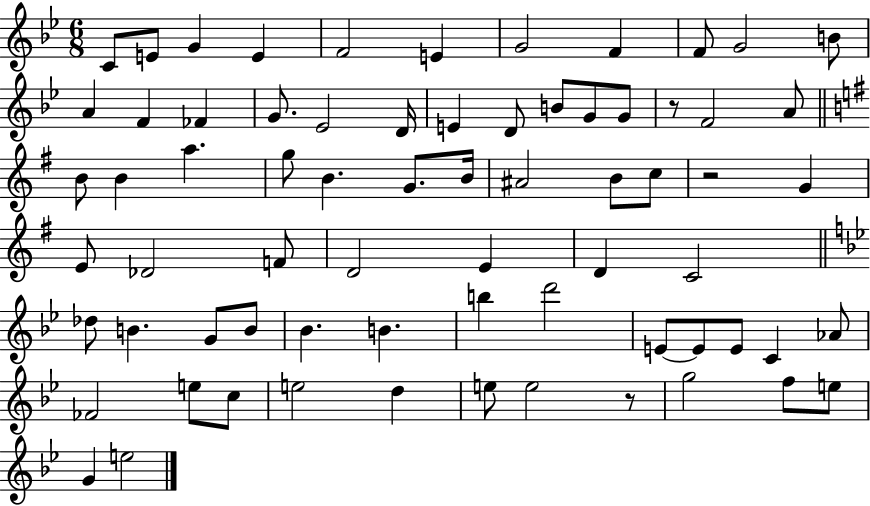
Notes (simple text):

C4/e E4/e G4/q E4/q F4/h E4/q G4/h F4/q F4/e G4/h B4/e A4/q F4/q Fb4/q G4/e. Eb4/h D4/s E4/q D4/e B4/e G4/e G4/e R/e F4/h A4/e B4/e B4/q A5/q. G5/e B4/q. G4/e. B4/s A#4/h B4/e C5/e R/h G4/q E4/e Db4/h F4/e D4/h E4/q D4/q C4/h Db5/e B4/q. G4/e B4/e Bb4/q. B4/q. B5/q D6/h E4/e E4/e E4/e C4/q Ab4/e Fb4/h E5/e C5/e E5/h D5/q E5/e E5/h R/e G5/h F5/e E5/e G4/q E5/h